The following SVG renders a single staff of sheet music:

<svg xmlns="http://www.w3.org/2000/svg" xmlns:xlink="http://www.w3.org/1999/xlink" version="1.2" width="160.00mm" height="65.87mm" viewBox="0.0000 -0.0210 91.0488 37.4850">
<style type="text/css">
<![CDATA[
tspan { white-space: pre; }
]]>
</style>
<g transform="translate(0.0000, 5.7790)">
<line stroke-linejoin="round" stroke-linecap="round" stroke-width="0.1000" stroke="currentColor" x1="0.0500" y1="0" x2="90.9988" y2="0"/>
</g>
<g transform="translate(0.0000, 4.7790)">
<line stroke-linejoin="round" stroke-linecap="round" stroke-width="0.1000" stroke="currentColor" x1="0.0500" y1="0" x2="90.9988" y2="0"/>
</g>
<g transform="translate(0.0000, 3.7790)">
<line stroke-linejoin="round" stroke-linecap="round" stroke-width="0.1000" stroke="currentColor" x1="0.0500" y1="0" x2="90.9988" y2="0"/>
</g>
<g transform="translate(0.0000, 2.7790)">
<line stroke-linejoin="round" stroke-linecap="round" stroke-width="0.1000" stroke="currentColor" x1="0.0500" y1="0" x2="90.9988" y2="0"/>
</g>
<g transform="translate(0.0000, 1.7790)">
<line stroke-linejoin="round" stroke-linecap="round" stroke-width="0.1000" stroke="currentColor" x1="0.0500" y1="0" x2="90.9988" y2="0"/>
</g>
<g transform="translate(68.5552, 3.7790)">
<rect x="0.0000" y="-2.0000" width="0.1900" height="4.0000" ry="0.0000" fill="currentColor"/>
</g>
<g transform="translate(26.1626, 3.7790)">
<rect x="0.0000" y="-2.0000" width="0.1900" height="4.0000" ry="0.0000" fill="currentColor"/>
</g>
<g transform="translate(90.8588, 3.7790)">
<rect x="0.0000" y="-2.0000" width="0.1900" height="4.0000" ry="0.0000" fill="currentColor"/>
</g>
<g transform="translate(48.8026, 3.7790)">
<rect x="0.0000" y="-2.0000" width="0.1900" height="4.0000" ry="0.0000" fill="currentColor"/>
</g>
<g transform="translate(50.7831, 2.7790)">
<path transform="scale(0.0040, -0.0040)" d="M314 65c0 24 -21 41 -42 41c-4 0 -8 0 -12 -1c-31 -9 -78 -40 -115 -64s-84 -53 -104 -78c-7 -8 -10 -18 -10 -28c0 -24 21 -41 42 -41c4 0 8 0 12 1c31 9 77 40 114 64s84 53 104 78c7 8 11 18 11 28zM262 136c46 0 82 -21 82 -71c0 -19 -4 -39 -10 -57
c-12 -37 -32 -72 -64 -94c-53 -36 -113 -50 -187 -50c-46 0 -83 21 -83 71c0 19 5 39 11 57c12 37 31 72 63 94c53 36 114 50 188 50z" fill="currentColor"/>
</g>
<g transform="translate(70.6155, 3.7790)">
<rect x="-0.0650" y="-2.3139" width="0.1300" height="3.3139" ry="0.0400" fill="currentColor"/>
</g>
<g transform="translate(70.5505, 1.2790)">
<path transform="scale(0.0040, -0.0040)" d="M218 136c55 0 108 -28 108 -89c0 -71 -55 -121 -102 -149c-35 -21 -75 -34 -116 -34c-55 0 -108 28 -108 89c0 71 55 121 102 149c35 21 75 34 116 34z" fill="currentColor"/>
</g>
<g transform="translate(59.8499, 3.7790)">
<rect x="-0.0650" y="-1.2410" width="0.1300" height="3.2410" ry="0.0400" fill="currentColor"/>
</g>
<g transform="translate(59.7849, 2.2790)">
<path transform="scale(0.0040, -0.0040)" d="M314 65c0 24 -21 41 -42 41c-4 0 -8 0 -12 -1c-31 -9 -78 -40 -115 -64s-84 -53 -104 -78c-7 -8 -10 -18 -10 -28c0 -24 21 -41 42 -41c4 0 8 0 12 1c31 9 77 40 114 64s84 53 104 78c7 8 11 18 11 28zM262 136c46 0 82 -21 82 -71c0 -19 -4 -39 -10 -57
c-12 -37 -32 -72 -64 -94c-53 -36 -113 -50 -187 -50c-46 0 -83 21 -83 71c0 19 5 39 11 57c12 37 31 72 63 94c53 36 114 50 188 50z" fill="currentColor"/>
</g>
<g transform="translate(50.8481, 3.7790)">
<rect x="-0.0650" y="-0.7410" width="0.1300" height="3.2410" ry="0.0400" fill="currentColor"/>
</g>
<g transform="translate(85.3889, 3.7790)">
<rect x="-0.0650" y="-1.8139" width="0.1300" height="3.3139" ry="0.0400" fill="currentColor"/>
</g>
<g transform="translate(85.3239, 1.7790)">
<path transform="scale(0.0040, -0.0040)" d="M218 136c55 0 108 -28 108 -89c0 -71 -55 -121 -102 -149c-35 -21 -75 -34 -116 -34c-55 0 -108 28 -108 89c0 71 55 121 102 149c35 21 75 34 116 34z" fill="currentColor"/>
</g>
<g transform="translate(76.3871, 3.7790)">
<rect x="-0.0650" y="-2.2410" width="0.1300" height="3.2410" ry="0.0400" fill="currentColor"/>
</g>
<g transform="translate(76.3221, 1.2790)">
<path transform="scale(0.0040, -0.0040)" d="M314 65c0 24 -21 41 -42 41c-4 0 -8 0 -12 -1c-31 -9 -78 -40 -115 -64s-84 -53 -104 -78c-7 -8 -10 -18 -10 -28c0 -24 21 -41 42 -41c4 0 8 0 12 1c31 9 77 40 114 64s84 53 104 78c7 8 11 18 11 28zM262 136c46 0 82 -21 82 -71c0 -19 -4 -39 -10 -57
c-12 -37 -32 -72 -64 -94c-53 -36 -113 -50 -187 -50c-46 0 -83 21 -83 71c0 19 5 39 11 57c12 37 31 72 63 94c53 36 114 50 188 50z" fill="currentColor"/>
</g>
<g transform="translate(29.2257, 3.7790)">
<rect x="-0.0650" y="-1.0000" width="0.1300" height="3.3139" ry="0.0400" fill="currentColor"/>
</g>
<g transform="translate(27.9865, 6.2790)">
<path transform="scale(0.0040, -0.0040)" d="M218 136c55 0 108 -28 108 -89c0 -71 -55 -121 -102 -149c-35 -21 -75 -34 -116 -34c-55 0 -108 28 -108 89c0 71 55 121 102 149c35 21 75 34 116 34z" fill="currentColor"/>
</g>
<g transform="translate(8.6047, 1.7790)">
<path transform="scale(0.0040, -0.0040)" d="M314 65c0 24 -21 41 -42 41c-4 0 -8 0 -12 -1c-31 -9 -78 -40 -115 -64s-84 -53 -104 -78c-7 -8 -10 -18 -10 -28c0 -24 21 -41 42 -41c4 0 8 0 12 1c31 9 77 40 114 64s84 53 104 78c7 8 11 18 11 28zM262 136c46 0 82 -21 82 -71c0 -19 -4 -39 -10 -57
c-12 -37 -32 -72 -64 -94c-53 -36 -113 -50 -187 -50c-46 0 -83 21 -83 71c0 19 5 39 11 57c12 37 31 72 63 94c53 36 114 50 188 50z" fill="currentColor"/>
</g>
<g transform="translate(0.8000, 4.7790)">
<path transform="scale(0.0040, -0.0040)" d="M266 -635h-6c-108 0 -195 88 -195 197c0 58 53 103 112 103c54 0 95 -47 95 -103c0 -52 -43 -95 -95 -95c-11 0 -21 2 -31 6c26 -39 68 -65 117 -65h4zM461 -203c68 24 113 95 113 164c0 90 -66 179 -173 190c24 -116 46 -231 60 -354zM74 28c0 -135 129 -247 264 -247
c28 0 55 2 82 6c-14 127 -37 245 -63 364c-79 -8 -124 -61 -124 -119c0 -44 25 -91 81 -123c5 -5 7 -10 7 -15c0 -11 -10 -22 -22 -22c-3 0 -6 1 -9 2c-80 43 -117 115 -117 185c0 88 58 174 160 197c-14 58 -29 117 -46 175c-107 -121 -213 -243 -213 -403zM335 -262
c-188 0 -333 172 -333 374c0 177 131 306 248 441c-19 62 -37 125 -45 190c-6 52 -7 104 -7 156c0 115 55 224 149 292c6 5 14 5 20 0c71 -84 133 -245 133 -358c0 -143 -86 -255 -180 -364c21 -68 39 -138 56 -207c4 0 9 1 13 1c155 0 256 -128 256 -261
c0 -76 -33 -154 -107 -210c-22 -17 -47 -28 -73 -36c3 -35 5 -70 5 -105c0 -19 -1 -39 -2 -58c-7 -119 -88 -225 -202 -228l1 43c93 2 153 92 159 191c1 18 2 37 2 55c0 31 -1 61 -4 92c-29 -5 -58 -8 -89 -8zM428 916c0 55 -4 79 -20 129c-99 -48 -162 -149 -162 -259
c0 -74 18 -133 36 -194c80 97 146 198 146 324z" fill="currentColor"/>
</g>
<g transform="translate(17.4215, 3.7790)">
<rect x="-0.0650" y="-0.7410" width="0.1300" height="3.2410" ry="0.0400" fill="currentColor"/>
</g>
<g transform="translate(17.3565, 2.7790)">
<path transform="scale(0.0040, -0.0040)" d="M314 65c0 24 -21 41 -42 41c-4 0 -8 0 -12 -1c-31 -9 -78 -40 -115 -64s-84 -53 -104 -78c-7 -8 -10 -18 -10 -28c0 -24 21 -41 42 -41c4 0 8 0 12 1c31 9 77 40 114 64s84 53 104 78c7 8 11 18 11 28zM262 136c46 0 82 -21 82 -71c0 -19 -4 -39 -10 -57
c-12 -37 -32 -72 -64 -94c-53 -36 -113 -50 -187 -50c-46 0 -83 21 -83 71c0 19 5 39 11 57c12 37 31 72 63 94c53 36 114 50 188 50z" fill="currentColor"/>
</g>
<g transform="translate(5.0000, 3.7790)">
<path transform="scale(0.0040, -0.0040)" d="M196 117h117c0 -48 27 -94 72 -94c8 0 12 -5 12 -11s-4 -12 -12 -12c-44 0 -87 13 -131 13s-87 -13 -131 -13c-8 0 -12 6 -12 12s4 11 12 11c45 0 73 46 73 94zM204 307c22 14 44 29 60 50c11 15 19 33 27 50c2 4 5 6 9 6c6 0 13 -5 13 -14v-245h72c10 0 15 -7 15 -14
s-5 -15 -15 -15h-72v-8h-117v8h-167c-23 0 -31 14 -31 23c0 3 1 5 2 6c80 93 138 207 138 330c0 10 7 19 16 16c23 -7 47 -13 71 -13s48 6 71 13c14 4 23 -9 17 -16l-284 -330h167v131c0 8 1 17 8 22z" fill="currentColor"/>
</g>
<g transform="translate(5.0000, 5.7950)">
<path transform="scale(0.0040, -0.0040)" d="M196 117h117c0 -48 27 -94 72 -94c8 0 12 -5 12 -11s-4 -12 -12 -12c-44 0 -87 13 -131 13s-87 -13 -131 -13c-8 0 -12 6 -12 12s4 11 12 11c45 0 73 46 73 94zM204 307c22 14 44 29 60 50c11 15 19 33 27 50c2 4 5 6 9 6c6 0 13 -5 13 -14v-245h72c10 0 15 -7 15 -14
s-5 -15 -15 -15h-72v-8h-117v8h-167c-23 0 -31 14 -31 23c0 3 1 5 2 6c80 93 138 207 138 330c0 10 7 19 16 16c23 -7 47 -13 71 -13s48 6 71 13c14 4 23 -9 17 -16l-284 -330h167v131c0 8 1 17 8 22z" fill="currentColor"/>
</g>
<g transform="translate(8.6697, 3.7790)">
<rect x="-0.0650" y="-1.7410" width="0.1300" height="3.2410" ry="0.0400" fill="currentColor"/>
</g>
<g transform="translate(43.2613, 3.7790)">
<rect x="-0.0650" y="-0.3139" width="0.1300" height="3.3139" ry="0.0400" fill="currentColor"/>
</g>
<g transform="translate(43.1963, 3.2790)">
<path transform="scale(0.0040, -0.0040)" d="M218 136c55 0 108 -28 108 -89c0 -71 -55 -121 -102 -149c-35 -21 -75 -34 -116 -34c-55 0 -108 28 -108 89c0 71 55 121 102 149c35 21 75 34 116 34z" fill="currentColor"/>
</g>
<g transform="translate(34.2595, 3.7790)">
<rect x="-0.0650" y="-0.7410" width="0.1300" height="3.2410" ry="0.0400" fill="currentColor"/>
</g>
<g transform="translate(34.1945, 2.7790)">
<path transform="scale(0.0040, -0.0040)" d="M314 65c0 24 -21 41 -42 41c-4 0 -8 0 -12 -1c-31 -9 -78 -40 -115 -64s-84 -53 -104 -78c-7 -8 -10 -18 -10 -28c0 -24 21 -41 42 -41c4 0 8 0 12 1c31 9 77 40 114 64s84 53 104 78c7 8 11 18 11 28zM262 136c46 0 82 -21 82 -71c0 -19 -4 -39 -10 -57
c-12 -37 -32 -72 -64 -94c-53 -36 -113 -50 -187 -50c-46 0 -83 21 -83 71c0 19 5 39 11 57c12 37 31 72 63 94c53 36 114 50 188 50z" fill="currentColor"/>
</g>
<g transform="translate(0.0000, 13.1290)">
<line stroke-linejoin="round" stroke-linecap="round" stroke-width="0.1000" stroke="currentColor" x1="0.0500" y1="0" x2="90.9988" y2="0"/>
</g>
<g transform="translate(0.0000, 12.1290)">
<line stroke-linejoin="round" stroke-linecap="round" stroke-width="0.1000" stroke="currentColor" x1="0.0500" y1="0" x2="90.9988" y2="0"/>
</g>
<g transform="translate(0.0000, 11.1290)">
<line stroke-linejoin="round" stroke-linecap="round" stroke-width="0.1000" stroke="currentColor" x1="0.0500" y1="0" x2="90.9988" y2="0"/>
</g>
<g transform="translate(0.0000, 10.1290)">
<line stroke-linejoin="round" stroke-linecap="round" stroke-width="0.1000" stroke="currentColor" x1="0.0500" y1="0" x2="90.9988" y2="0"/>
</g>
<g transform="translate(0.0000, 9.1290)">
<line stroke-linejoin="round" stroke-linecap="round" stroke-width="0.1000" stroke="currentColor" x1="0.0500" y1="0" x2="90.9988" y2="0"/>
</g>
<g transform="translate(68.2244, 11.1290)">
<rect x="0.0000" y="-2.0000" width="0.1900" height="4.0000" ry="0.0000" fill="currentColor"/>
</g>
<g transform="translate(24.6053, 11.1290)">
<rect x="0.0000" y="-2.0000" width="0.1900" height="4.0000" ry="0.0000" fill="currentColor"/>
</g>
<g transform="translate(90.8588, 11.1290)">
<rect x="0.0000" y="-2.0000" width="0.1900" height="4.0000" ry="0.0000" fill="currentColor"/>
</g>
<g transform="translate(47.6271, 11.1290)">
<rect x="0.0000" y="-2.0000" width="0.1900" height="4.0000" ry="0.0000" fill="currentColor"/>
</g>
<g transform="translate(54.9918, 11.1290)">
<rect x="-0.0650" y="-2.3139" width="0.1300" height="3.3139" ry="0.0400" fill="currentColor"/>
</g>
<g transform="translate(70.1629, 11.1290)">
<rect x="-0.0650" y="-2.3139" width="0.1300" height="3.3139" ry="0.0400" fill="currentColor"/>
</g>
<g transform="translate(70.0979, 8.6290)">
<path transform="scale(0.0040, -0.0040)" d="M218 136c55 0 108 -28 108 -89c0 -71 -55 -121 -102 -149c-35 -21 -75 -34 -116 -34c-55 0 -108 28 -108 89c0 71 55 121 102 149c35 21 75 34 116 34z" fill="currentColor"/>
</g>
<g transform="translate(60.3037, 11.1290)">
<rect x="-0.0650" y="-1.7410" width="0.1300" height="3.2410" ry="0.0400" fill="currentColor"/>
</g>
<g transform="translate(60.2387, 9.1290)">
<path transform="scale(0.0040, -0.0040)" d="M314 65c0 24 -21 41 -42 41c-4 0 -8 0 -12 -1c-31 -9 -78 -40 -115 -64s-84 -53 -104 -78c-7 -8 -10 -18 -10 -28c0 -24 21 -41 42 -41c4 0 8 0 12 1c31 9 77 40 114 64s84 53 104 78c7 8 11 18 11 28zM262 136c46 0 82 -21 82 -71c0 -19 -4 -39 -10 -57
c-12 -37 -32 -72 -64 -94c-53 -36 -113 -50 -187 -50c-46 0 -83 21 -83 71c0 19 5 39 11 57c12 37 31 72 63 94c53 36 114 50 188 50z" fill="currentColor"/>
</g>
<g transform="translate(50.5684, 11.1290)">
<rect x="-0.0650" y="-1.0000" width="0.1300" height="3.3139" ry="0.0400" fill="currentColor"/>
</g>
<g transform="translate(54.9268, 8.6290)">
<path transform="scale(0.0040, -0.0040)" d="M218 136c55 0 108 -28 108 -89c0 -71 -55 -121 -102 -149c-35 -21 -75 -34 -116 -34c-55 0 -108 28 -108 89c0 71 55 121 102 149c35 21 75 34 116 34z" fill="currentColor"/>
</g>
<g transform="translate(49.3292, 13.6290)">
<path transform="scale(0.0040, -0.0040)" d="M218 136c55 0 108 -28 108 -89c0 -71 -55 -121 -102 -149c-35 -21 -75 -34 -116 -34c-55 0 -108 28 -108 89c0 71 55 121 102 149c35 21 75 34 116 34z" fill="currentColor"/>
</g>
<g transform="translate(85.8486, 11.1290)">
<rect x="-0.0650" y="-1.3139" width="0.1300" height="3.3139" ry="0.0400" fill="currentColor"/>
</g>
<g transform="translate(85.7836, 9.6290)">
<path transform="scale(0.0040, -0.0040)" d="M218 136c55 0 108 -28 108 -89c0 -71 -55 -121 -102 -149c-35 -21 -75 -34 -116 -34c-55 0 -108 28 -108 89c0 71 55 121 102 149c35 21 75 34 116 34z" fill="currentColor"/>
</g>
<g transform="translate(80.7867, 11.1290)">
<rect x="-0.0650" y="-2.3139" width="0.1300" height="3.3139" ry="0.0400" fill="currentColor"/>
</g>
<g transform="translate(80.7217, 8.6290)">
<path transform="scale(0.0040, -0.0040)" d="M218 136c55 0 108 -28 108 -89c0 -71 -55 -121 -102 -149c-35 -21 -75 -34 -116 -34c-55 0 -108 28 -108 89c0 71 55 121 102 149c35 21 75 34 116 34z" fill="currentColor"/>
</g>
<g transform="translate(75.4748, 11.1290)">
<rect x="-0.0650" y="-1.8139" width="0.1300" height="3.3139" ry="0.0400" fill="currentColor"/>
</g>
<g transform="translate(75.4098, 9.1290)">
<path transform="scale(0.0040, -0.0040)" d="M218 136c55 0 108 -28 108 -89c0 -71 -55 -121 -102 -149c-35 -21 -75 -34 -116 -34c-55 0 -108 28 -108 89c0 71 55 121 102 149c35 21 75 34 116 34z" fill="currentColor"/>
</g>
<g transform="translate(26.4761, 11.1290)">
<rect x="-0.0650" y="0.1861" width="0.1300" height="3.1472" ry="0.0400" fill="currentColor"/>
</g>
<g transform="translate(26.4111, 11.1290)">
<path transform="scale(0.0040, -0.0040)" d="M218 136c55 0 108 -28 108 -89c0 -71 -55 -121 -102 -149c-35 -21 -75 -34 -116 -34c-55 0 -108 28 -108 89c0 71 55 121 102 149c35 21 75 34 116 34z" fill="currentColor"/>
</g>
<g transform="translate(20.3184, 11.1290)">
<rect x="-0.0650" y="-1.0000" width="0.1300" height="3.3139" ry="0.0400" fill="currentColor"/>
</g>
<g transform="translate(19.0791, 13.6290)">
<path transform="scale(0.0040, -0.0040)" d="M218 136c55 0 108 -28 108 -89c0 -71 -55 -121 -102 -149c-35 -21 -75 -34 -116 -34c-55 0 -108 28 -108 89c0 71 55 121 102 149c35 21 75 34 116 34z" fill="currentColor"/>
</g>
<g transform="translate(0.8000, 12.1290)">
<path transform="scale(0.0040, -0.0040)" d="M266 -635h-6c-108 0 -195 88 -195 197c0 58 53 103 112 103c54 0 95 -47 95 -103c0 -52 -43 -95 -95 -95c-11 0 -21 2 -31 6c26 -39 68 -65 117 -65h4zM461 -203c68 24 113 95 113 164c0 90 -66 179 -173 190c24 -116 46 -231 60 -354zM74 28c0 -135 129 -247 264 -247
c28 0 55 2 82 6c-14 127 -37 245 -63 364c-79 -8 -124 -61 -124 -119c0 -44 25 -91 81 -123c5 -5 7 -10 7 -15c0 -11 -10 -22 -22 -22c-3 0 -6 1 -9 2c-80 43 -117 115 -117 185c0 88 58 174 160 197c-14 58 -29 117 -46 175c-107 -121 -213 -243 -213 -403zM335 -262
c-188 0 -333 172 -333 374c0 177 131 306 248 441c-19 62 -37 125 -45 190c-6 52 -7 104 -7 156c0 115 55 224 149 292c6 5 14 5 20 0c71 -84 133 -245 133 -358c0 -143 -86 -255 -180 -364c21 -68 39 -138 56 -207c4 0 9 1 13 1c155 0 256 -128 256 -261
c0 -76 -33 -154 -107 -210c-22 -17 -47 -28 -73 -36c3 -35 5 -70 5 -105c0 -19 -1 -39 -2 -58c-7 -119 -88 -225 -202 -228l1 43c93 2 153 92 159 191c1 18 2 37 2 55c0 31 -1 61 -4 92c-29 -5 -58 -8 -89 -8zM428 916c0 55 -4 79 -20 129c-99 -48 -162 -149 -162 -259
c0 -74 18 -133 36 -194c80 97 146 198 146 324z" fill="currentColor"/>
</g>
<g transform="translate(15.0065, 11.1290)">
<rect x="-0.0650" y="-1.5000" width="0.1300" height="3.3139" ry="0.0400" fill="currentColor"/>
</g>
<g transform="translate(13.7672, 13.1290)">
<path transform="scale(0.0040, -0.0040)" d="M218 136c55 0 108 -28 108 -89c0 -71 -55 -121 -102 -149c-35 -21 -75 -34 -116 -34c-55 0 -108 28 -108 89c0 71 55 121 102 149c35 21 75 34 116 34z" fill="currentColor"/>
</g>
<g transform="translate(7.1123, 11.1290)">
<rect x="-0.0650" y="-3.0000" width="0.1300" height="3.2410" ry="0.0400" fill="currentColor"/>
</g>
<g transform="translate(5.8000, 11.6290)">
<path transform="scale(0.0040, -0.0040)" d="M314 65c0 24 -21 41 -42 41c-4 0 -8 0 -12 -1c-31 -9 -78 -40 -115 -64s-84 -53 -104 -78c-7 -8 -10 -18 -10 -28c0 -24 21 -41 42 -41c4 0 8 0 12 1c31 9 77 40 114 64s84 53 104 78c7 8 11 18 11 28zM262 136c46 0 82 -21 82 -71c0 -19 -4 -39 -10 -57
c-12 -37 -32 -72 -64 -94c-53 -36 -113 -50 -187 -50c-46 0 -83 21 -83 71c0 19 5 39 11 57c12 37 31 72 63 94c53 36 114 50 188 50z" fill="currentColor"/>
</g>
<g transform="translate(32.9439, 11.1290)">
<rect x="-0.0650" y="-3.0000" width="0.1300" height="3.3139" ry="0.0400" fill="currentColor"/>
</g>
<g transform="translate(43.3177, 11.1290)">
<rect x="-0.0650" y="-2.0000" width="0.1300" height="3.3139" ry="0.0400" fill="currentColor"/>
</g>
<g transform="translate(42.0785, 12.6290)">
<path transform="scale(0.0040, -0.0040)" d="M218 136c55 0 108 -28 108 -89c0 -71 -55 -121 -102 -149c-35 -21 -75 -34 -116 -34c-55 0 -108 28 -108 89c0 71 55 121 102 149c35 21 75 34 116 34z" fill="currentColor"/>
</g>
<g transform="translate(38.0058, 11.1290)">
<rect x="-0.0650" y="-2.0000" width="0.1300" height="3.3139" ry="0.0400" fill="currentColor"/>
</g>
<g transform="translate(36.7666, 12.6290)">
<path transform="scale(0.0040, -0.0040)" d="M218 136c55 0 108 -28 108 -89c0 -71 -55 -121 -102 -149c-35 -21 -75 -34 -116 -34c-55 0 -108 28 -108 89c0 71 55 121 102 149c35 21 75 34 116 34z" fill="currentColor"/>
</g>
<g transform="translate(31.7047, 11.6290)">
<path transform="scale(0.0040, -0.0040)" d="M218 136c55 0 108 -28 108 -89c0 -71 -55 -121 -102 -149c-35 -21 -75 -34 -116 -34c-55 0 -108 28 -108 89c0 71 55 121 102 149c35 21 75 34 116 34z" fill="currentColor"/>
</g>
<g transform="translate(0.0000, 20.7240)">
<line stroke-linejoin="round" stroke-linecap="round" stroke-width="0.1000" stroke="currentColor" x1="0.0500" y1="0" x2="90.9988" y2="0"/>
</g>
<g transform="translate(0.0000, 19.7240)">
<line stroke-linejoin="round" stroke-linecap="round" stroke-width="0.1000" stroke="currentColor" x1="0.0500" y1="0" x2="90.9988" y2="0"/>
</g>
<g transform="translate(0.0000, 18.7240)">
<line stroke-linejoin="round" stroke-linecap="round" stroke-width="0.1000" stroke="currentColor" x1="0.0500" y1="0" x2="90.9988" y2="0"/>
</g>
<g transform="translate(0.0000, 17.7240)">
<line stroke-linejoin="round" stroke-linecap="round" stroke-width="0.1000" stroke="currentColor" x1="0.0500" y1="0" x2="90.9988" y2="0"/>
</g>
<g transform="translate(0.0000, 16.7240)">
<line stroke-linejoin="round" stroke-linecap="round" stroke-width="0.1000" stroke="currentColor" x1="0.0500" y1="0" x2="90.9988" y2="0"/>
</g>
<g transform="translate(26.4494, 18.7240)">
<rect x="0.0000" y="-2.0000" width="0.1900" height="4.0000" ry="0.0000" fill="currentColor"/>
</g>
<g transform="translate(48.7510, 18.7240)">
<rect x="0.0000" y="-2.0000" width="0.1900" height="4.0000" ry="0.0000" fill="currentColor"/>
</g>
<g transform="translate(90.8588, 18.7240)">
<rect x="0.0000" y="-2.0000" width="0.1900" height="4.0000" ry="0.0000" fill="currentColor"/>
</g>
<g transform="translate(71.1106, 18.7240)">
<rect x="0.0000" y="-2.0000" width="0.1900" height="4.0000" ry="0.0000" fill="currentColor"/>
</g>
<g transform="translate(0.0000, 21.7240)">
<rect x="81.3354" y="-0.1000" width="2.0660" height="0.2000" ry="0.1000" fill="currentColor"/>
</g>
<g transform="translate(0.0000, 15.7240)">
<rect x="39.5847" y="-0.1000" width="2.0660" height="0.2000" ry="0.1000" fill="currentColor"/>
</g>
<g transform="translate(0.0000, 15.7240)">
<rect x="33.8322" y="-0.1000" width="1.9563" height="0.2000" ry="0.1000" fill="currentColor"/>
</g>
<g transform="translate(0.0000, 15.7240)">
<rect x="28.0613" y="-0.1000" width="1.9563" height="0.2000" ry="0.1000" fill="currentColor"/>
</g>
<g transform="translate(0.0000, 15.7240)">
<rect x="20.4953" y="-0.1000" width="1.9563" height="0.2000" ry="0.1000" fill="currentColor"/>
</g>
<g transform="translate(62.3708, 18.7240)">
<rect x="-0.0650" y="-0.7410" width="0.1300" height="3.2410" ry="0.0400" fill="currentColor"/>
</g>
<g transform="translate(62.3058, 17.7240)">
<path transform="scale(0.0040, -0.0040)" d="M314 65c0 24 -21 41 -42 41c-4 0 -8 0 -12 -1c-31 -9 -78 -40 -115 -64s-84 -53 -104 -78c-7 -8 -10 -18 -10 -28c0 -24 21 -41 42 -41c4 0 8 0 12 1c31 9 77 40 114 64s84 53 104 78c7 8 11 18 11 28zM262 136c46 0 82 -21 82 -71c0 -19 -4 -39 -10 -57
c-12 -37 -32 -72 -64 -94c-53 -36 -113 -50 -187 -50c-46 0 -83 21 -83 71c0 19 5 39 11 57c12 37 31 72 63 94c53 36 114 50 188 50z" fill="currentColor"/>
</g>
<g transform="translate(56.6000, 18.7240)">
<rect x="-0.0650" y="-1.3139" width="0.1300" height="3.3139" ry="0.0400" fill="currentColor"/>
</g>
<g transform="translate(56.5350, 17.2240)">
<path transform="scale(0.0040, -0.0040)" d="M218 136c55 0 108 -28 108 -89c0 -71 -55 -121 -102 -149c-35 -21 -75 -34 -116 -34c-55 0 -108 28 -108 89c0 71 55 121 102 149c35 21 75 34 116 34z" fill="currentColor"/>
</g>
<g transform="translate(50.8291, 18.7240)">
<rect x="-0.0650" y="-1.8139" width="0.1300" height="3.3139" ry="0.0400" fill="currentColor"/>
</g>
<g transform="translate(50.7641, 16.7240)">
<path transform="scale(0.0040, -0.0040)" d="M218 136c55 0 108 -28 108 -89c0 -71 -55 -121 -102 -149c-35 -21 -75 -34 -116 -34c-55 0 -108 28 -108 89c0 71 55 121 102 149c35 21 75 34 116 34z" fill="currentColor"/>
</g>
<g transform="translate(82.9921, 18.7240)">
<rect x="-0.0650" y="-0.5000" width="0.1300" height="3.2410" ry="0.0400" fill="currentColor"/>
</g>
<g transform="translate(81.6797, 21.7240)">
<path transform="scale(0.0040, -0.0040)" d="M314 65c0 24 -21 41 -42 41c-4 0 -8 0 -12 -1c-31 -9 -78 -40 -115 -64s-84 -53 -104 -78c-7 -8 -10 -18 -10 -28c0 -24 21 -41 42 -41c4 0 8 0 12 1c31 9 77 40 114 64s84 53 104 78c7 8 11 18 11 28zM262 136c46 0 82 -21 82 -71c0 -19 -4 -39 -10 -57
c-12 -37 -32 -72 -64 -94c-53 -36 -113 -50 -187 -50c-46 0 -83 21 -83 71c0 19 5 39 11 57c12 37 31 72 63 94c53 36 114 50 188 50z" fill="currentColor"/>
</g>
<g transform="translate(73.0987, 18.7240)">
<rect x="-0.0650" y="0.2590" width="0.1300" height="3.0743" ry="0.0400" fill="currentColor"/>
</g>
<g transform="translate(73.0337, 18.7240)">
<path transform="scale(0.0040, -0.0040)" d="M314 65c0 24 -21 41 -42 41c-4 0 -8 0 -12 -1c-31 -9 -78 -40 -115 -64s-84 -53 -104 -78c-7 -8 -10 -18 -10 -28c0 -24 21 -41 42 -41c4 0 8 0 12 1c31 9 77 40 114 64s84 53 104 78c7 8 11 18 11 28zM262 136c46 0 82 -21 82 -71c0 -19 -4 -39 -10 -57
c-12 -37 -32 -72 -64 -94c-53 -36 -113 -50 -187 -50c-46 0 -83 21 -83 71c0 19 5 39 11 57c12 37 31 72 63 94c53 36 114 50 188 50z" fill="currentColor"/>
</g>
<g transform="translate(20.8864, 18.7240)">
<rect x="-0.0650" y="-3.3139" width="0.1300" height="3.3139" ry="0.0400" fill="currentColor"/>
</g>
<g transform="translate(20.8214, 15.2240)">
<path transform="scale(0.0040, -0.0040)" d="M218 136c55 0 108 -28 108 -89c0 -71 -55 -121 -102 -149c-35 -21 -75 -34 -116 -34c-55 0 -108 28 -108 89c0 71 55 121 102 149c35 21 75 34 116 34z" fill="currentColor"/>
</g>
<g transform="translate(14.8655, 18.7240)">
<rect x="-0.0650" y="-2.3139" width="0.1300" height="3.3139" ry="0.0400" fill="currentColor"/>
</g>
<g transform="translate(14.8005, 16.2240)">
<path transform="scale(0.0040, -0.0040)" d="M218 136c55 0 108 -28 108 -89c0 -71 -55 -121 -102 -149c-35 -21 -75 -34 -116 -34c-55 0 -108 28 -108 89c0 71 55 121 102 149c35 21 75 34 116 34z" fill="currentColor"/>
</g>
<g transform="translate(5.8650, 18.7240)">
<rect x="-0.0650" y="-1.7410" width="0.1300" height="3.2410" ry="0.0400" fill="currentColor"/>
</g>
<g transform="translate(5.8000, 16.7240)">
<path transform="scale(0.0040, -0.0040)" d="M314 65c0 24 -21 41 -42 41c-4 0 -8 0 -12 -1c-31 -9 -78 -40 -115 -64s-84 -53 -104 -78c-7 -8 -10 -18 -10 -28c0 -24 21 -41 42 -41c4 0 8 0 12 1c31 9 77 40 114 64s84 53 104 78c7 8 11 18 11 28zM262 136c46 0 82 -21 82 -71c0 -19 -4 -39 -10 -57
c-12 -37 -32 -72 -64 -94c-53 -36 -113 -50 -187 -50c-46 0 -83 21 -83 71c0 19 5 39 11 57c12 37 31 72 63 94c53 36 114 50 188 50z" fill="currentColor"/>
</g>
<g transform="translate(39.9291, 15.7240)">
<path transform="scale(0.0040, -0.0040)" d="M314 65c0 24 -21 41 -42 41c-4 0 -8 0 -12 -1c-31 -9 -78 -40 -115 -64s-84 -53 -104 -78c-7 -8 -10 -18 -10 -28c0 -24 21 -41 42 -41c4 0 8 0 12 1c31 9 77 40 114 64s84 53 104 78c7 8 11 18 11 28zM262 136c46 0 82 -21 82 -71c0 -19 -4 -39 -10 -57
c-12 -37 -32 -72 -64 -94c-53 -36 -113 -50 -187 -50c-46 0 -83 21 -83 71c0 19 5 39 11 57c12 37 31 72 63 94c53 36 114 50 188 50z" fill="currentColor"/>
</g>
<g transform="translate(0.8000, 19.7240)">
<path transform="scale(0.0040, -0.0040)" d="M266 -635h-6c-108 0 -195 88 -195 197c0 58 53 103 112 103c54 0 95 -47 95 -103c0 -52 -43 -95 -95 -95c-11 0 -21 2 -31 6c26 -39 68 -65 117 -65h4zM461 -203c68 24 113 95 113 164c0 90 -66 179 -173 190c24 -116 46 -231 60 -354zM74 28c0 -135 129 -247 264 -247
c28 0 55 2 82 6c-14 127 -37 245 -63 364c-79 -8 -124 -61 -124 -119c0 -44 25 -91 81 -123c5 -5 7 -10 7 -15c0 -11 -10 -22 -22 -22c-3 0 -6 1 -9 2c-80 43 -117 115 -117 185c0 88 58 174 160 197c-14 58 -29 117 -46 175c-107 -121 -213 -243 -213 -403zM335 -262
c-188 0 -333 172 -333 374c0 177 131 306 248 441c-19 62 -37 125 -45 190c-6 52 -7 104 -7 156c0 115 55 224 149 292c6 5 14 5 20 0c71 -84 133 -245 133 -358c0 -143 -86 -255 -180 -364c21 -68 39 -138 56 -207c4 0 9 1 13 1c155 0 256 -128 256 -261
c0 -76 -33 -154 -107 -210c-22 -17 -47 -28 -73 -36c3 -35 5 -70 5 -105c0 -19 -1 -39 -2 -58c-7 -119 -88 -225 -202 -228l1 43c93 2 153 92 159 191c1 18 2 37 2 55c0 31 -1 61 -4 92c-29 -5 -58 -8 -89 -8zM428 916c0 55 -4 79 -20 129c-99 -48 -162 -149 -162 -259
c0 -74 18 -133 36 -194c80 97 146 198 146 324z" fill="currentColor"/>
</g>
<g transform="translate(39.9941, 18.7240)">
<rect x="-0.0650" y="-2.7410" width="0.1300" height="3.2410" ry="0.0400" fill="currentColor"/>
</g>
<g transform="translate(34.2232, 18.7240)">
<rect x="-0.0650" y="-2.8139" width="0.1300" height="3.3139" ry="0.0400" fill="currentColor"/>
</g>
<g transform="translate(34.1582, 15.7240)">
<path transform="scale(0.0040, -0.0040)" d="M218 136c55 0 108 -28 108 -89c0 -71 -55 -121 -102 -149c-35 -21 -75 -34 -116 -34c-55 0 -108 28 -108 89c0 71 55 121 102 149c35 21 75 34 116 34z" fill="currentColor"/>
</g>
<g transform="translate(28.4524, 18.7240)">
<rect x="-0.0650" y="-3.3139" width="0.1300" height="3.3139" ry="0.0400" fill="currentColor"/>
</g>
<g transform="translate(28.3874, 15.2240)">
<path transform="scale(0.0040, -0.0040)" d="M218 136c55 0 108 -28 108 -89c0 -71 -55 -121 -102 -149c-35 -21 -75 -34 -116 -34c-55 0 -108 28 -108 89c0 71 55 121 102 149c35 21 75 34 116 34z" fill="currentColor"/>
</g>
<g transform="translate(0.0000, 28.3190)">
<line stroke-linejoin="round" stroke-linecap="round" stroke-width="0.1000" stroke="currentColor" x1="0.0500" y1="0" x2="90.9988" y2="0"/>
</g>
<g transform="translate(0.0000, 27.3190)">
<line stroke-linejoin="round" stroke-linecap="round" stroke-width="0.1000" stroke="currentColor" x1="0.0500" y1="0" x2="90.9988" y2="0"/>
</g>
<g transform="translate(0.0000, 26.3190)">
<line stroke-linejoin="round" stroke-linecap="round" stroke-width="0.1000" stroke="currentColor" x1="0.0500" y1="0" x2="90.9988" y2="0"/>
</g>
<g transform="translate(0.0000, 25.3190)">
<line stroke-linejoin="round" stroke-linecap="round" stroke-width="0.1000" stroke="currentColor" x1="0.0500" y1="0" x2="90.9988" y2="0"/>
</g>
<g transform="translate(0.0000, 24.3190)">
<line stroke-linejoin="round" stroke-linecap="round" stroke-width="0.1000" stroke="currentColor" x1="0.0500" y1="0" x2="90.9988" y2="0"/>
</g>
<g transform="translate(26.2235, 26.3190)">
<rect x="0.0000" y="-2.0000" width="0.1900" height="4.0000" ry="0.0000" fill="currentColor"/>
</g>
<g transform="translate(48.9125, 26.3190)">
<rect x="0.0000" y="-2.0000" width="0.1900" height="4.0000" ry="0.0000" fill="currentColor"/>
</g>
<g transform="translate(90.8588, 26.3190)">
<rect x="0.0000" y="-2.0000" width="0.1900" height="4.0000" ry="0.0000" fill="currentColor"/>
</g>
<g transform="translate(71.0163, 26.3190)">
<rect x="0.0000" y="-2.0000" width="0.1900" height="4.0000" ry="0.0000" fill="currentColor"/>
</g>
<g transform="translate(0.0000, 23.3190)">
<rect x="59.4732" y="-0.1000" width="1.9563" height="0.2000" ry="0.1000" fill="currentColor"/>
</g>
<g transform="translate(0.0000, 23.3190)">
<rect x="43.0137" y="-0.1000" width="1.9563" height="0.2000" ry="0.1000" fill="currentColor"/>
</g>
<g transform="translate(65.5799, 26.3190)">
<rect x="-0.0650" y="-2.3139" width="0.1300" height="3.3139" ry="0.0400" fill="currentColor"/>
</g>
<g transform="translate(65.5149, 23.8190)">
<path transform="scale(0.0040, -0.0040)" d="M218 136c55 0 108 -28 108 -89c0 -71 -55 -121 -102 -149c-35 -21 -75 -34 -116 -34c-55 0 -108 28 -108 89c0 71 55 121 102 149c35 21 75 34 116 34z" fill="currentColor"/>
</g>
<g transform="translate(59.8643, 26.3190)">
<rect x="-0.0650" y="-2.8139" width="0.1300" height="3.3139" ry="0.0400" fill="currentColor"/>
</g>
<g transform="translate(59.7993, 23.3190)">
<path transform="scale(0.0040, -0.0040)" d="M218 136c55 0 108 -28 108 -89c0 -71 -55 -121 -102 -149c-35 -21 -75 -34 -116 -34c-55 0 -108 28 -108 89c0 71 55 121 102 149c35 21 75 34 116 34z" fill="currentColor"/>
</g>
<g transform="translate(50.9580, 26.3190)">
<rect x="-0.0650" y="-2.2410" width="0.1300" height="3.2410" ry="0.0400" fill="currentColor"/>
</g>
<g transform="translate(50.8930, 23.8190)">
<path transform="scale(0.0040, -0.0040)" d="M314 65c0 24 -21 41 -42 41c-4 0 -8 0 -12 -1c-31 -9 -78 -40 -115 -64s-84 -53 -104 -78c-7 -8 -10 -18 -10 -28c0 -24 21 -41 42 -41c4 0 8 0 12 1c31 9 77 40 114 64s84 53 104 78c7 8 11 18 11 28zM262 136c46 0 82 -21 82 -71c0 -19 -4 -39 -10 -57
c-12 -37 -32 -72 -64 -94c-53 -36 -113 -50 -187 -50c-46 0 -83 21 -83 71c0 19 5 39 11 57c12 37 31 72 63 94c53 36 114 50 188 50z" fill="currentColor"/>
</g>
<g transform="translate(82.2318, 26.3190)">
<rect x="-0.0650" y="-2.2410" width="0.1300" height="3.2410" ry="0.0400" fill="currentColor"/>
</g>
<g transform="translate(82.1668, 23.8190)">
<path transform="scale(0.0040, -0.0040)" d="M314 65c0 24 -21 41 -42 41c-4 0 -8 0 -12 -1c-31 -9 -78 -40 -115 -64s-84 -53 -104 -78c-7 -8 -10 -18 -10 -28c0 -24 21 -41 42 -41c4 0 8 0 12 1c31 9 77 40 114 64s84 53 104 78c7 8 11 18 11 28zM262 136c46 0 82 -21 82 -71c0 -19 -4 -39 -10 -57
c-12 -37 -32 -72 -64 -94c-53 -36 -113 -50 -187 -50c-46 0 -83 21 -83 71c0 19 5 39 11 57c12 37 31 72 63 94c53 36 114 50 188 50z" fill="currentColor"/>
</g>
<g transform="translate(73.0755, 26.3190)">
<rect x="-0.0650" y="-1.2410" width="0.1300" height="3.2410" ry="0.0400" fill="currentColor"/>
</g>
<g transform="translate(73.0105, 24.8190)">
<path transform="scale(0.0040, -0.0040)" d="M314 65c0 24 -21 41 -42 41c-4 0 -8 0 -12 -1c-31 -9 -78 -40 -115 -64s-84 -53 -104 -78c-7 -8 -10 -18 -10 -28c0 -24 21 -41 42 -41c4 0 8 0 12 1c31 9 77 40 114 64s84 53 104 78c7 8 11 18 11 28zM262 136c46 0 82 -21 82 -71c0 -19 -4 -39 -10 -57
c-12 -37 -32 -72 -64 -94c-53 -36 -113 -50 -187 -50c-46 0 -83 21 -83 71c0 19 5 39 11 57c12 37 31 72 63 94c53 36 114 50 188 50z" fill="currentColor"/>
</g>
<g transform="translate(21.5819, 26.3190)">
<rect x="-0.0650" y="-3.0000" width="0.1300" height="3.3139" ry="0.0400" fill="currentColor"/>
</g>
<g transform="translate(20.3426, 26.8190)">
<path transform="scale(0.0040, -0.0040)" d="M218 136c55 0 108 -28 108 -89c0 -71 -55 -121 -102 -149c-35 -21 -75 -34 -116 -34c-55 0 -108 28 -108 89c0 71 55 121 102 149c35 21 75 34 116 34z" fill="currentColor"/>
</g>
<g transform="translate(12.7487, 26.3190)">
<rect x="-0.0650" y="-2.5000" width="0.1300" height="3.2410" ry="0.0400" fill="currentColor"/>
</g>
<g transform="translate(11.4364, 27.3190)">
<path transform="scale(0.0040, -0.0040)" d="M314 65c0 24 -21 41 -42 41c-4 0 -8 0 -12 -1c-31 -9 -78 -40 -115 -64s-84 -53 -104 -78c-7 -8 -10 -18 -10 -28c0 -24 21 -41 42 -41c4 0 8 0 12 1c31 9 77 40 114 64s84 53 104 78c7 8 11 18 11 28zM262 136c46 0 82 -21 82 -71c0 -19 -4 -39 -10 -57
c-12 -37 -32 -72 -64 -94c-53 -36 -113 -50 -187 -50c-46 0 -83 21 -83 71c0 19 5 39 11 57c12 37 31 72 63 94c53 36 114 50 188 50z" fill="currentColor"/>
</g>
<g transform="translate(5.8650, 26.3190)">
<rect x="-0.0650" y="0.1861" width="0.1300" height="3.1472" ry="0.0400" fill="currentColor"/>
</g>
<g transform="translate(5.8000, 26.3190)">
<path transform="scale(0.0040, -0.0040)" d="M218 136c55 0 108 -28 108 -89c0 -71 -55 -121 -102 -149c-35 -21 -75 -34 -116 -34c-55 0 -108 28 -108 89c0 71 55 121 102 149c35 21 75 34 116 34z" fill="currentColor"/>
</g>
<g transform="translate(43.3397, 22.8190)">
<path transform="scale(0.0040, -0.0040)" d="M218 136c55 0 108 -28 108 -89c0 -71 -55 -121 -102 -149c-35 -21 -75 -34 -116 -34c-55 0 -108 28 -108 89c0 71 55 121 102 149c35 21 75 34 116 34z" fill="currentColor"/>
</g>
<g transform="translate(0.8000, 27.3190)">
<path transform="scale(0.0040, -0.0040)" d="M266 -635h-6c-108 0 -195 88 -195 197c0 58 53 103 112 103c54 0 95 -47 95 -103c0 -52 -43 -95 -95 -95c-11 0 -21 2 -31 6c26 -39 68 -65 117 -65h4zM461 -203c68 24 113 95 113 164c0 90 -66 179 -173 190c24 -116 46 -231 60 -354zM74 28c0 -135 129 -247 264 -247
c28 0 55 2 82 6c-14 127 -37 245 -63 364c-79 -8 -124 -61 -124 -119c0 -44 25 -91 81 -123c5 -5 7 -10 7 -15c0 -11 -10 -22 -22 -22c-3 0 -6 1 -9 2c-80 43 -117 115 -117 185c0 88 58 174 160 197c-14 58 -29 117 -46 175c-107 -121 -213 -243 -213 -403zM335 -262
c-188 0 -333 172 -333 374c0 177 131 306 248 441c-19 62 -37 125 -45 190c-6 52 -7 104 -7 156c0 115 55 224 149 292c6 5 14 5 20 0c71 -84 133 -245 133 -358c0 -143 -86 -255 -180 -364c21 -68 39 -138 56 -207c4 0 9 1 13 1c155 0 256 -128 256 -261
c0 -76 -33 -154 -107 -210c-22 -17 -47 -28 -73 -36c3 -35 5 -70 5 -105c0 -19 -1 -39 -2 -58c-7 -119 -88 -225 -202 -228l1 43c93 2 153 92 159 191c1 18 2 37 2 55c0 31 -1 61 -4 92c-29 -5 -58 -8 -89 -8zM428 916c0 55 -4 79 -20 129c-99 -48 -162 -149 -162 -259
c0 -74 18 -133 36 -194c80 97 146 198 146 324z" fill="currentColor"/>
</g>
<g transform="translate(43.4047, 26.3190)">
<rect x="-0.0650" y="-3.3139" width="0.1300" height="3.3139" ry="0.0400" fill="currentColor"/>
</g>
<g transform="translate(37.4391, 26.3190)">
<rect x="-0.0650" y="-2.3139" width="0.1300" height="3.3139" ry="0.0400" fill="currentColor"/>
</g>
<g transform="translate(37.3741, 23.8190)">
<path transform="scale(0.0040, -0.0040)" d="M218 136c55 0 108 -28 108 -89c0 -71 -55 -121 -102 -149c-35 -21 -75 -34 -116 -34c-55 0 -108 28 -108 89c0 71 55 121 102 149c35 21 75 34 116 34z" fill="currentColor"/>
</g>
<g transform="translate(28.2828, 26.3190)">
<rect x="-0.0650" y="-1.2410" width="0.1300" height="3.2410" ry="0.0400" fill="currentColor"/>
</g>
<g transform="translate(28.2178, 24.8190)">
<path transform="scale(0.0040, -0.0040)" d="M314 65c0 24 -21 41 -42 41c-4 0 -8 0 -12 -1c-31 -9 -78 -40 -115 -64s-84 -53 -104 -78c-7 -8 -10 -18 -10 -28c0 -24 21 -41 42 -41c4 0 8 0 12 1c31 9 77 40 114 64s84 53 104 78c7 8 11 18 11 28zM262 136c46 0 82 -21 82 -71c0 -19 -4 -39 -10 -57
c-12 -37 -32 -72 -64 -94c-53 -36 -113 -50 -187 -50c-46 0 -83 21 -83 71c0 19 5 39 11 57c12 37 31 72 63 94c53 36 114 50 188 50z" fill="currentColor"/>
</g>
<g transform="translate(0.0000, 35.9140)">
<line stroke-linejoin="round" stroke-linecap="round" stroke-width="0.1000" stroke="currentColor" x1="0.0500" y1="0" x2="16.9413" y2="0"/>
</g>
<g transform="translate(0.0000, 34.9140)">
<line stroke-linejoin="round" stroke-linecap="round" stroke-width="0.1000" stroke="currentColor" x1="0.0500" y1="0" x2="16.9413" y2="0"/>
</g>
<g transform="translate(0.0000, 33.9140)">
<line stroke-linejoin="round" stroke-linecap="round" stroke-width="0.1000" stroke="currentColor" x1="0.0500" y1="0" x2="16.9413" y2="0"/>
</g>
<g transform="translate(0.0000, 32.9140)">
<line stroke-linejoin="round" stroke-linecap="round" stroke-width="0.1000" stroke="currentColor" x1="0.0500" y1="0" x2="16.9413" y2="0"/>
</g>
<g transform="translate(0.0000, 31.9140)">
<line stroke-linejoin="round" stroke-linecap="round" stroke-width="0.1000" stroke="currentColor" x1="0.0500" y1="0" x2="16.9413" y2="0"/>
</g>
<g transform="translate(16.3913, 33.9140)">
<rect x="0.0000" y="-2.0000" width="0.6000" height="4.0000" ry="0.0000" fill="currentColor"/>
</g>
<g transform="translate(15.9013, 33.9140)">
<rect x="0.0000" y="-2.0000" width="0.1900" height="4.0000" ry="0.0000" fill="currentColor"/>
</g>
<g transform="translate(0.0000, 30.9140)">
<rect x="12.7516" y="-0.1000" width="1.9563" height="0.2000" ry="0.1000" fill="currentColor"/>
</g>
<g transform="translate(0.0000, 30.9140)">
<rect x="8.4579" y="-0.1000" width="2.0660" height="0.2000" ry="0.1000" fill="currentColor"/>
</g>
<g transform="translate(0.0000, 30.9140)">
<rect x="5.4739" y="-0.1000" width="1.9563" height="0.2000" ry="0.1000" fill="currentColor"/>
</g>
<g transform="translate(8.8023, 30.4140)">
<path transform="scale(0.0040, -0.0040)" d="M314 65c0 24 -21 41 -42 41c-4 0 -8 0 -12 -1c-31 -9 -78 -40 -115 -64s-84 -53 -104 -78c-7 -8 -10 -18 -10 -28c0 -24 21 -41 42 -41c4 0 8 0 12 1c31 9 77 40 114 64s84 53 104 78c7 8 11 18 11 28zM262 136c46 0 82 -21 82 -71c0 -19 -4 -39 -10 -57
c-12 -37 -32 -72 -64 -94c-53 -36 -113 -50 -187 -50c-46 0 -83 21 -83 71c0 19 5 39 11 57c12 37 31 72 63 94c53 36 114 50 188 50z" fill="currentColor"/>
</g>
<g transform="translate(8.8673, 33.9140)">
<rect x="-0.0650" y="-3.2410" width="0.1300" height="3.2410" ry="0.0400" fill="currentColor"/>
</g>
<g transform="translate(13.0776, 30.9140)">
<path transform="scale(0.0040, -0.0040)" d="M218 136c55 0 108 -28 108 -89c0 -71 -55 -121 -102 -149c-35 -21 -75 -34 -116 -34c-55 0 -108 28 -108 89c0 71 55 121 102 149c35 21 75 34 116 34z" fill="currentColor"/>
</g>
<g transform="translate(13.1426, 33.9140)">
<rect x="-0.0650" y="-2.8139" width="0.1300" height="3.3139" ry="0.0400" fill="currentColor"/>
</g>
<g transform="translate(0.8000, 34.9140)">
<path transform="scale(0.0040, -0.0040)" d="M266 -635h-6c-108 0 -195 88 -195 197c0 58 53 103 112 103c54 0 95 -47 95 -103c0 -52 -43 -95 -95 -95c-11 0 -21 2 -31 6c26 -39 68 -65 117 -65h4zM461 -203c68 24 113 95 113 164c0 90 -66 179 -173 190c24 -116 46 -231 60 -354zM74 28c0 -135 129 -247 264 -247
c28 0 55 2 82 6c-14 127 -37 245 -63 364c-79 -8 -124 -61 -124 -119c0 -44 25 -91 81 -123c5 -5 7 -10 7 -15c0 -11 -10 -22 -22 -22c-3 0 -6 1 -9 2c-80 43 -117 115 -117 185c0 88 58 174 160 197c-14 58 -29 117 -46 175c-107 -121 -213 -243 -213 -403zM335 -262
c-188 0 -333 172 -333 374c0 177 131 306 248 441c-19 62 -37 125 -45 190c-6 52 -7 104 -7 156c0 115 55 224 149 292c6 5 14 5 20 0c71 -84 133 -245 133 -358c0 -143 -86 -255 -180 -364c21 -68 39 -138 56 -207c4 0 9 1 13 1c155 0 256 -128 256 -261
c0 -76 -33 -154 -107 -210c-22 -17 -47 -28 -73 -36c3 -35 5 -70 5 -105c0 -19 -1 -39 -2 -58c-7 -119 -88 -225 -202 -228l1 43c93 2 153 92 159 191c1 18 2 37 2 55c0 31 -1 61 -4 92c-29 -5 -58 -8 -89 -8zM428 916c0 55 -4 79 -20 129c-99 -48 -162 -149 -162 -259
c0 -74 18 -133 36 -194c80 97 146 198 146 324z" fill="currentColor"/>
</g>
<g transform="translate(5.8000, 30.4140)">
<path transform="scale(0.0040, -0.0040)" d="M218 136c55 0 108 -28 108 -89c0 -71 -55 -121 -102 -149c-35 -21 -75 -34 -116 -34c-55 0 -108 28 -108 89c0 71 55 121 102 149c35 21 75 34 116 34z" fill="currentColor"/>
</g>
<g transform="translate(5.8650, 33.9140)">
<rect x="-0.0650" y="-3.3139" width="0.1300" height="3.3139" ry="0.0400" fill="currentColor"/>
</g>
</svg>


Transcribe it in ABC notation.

X:1
T:
M:4/4
L:1/8
K:C
f4 d4 | D2 d4 c2 | d4 e4 | g2 g4 f2 |
A4 E2 D2 | B2 A2 F2 F2 | D2 g2 f4 | g2 f2 g2 e2 |
f4 g2 b2 | b2 a2 a4 | f2 e2 d4 | B4 C4 |
B2 G4 A2 | e4 g2 b2 | g4 a2 g2 | e4 g4 |
b2 b4 a2 |]